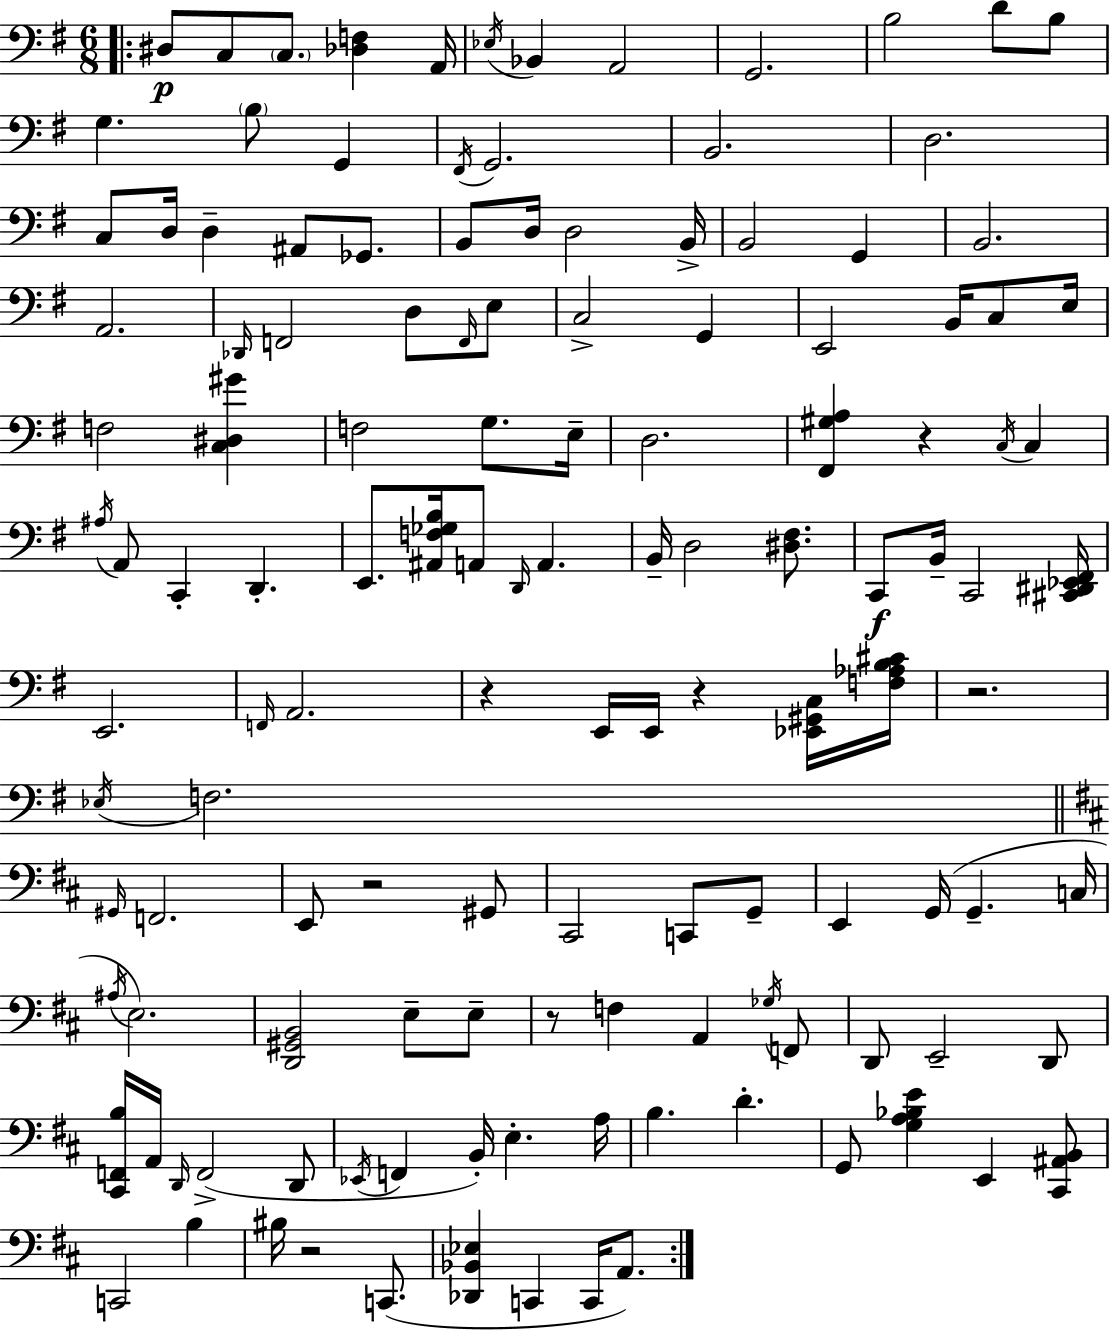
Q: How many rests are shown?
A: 7